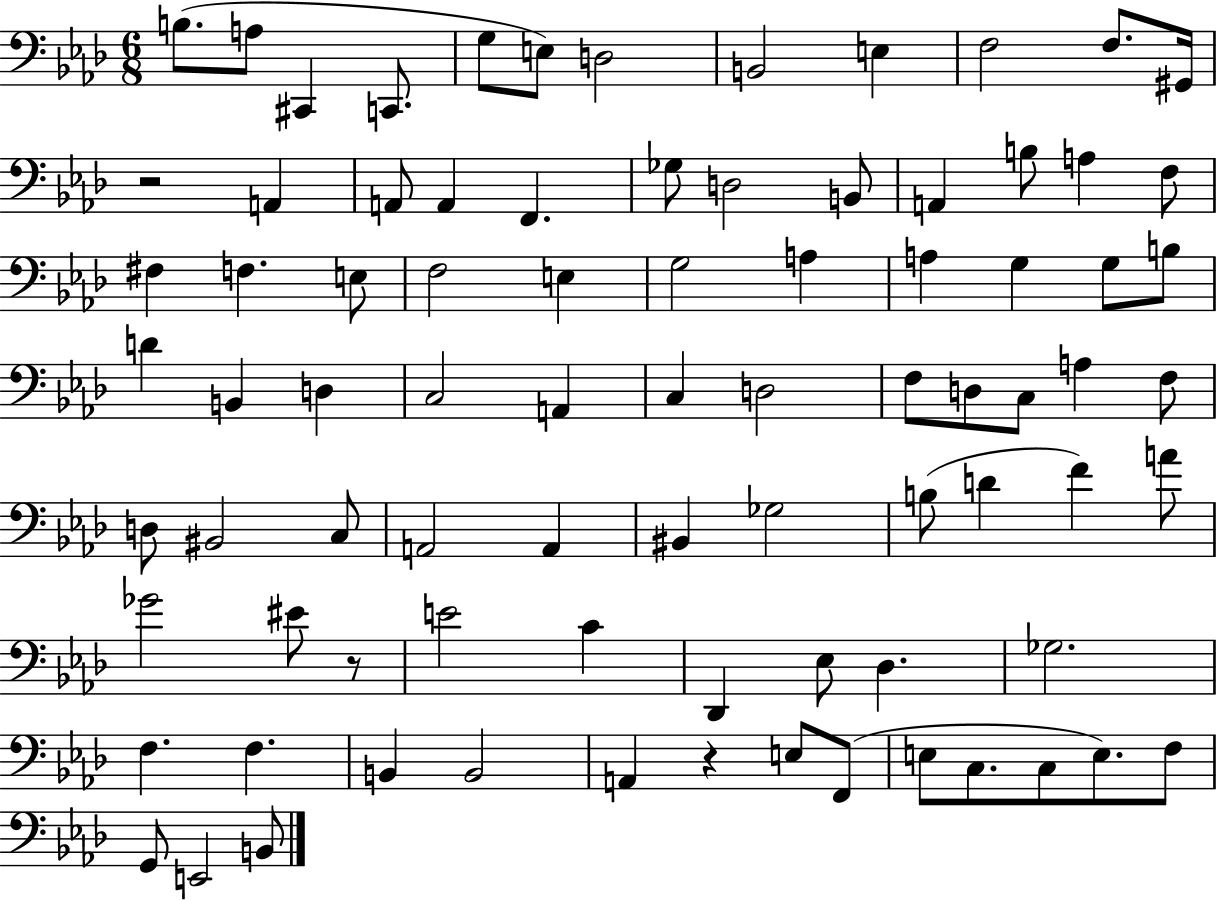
B3/e. A3/e C#2/q C2/e. G3/e E3/e D3/h B2/h E3/q F3/h F3/e. G#2/s R/h A2/q A2/e A2/q F2/q. Gb3/e D3/h B2/e A2/q B3/e A3/q F3/e F#3/q F3/q. E3/e F3/h E3/q G3/h A3/q A3/q G3/q G3/e B3/e D4/q B2/q D3/q C3/h A2/q C3/q D3/h F3/e D3/e C3/e A3/q F3/e D3/e B#2/h C3/e A2/h A2/q B#2/q Gb3/h B3/e D4/q F4/q A4/e Gb4/h E#4/e R/e E4/h C4/q Db2/q Eb3/e Db3/q. Gb3/h. F3/q. F3/q. B2/q B2/h A2/q R/q E3/e F2/e E3/e C3/e. C3/e E3/e. F3/e G2/e E2/h B2/e